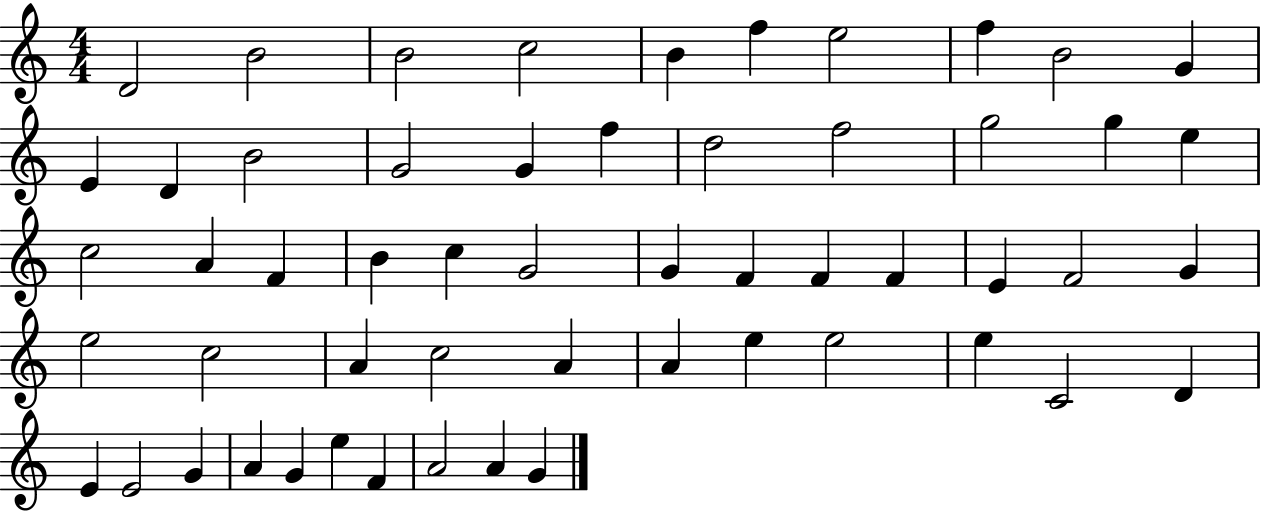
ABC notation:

X:1
T:
M:4/4
L:1/8
K:C
D4 B4 | B4 c4 | B2 f2 e4 | f2 B4 G2 |
E2 D2 B4 | G4 G2 f2 | d4 f4 | g4 g2 e2 |
c4 A2 F2 | B2 c2 G4 | G2 F2 F2 F2 | E2 F4 G2 |
e4 c4 | A2 c4 A2 | A2 e2 e4 | e2 C4 D2 |
E2 E4 G2 | A2 G2 e2 F2 | A4 A2 G2 |]